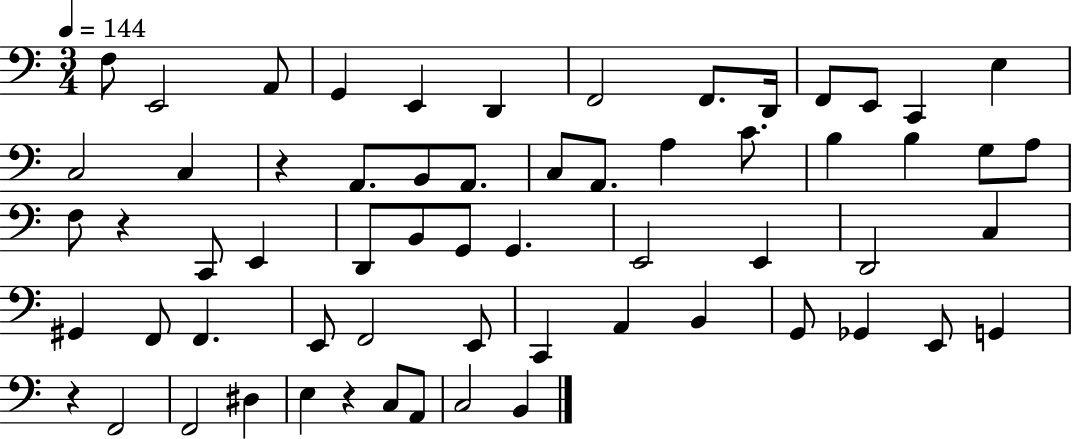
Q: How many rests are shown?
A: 4